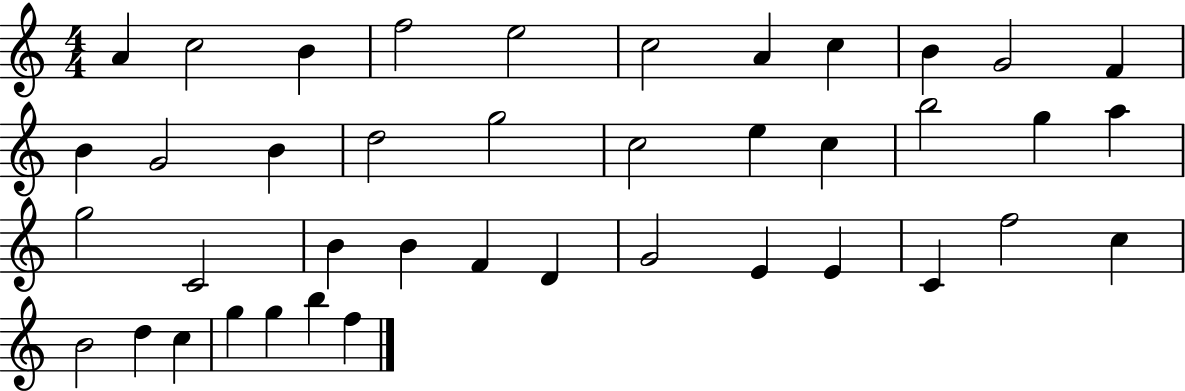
A4/q C5/h B4/q F5/h E5/h C5/h A4/q C5/q B4/q G4/h F4/q B4/q G4/h B4/q D5/h G5/h C5/h E5/q C5/q B5/h G5/q A5/q G5/h C4/h B4/q B4/q F4/q D4/q G4/h E4/q E4/q C4/q F5/h C5/q B4/h D5/q C5/q G5/q G5/q B5/q F5/q